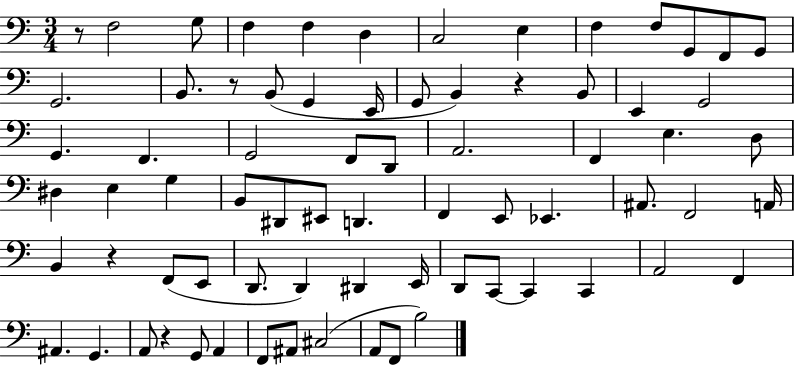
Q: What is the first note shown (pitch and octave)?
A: F3